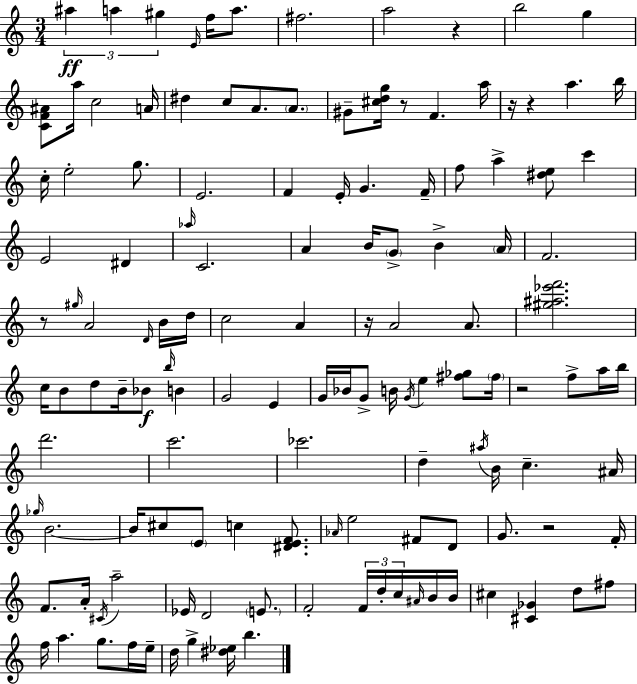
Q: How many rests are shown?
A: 8